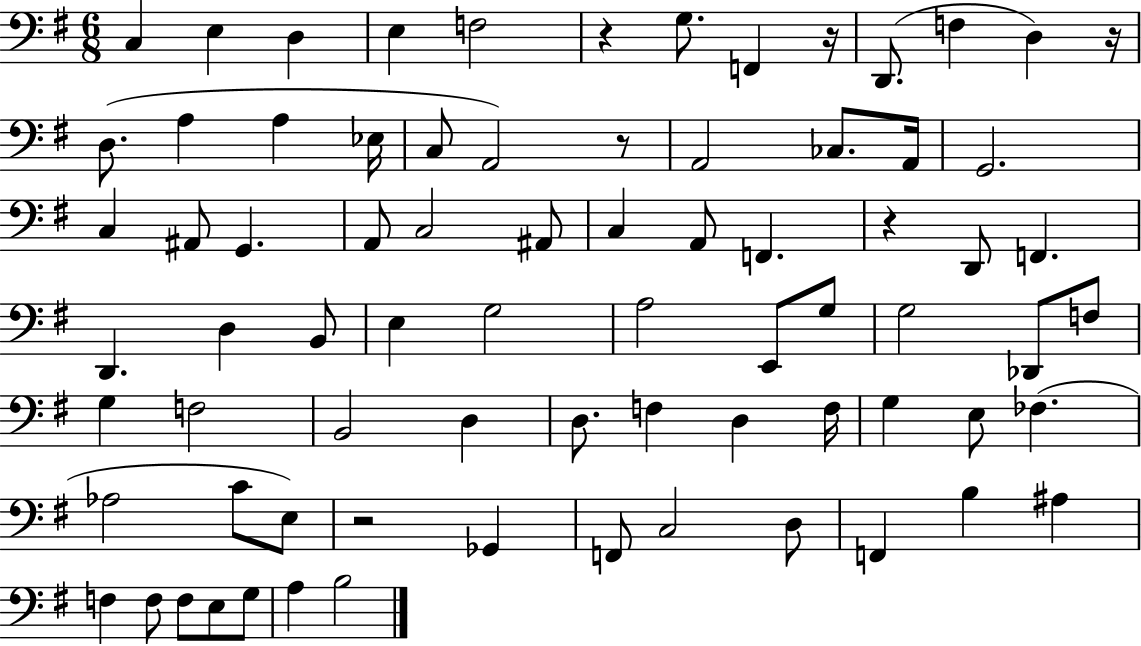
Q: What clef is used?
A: bass